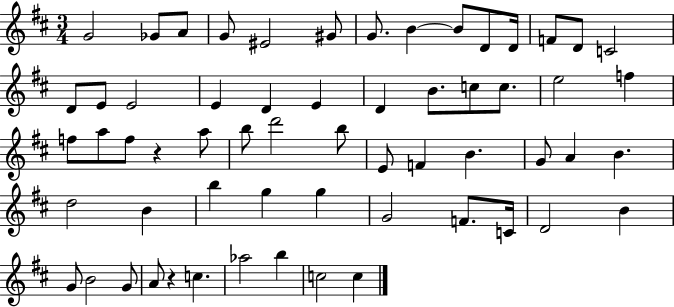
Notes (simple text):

G4/h Gb4/e A4/e G4/e E#4/h G#4/e G4/e. B4/q B4/e D4/e D4/s F4/e D4/e C4/h D4/e E4/e E4/h E4/q D4/q E4/q D4/q B4/e. C5/e C5/e. E5/h F5/q F5/e A5/e F5/e R/q A5/e B5/e D6/h B5/e E4/e F4/q B4/q. G4/e A4/q B4/q. D5/h B4/q B5/q G5/q G5/q G4/h F4/e. C4/s D4/h B4/q G4/e B4/h G4/e A4/e R/q C5/q. Ab5/h B5/q C5/h C5/q